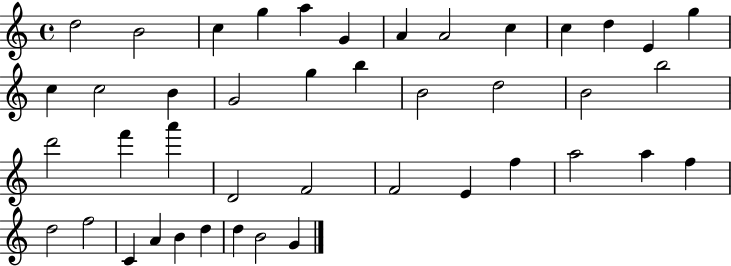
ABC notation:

X:1
T:
M:C
L:1/8
K:C
d4 B4 | c2 g2 a2 G2 | A2 A4 c2 | c2 d2 E2 g2 |
c2 c4 B2 | G4 g2 b2 | B4 d4 | B4 b4 |
d'4 f'2 a'2 | D4 F4 | F4 E2 f2 | a4 a2 f2 |
d4 f4 | C2 A2 B2 d2 | d2 B4 G2 |]